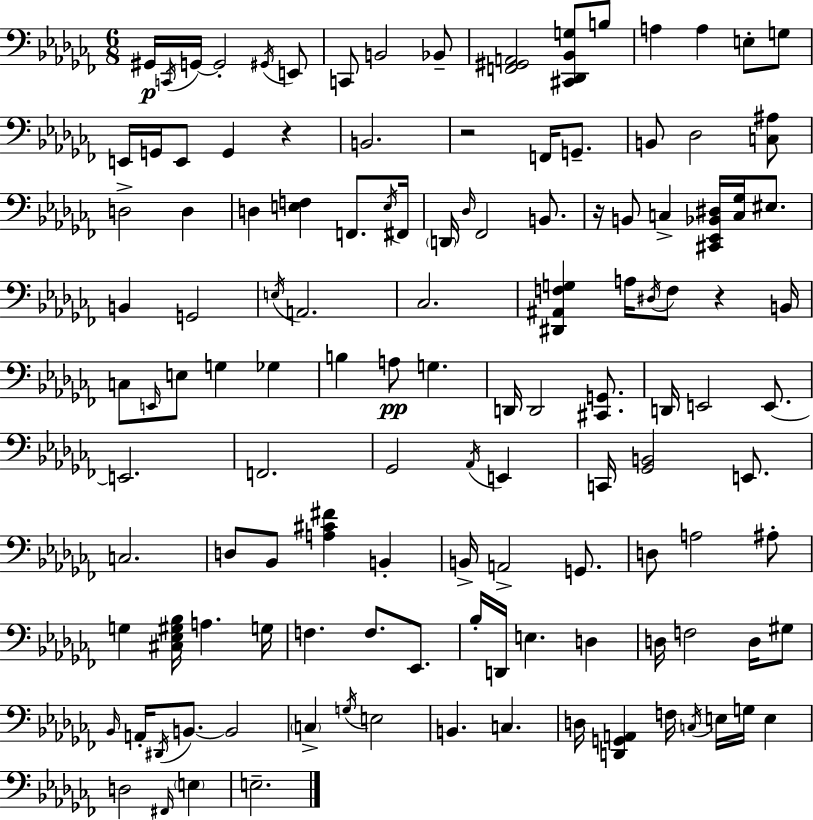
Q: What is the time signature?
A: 6/8